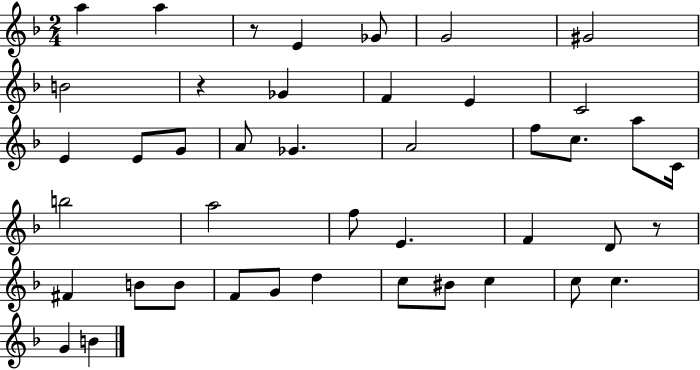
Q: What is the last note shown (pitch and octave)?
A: B4